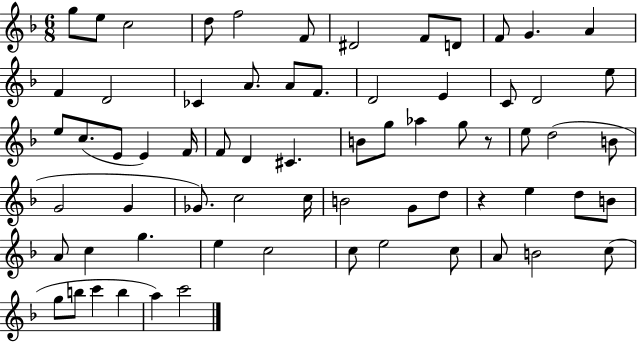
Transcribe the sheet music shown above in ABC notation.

X:1
T:
M:6/8
L:1/8
K:F
g e c4 | d f4 F | ^D4 F =D | F G3 A2 |
F2 D4 | _C2 A3/2 A F3/2 | D4 E2 | C D4 e |
e (c3/2 E E2) F/2 | F D2 ^C3 | =B g _a2 g z | e (d4 =B |
G4 G2 | _G3/2) c4 c/2 | =B4 G d | z2 e2 d =B |
A c2 g3 | e2 c4 | c e4 c | A =B4 (c |
g =b c'2 =b2 | a2) c'4 |]